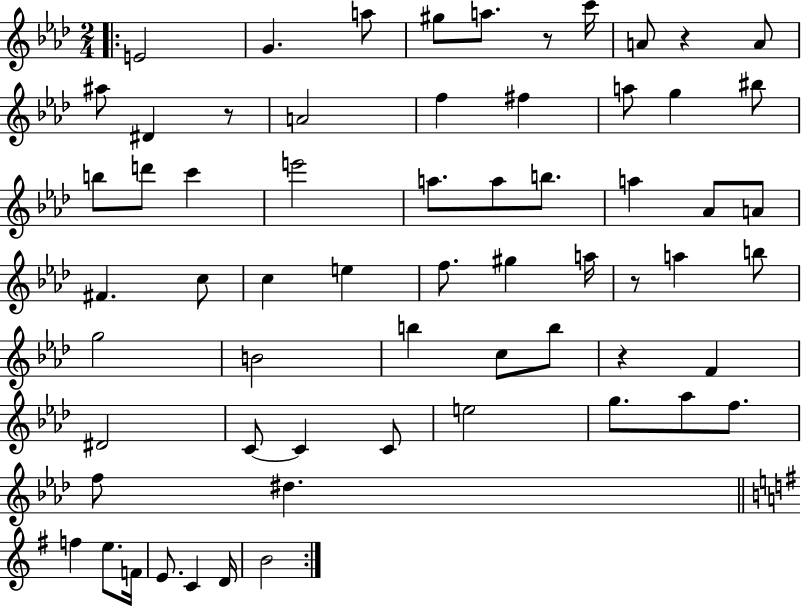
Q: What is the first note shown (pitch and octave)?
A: E4